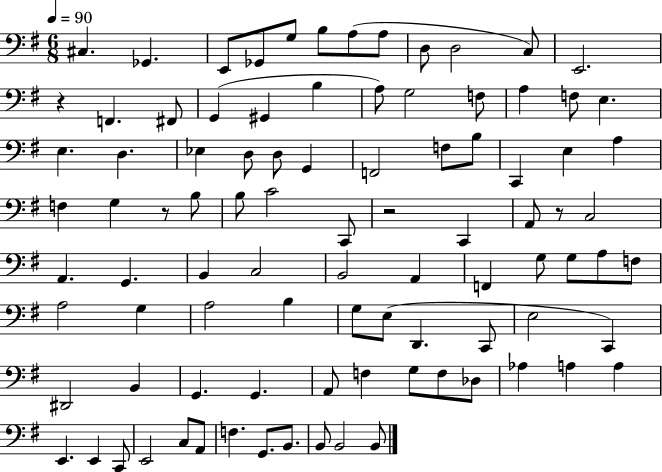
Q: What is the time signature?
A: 6/8